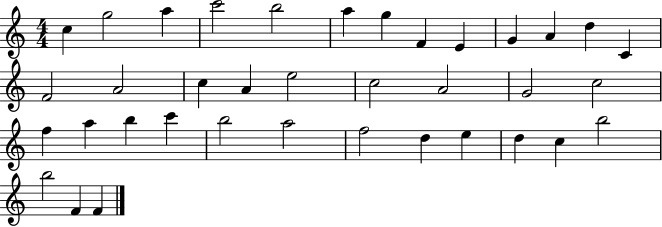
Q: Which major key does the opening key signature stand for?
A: C major